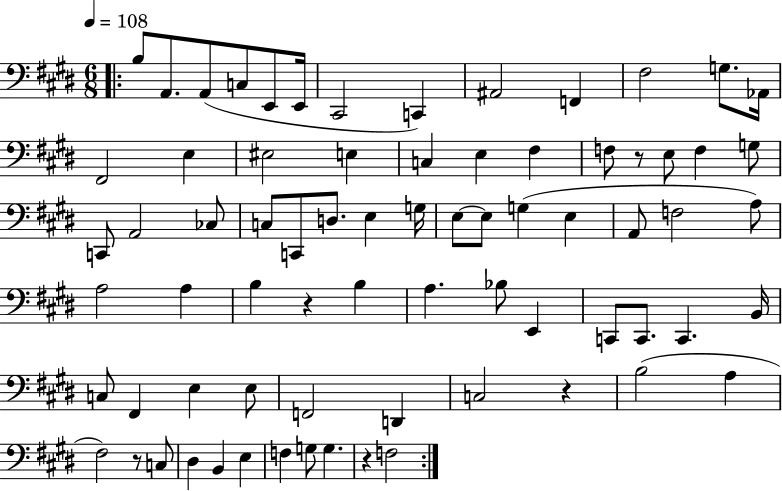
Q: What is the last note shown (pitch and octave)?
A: F3